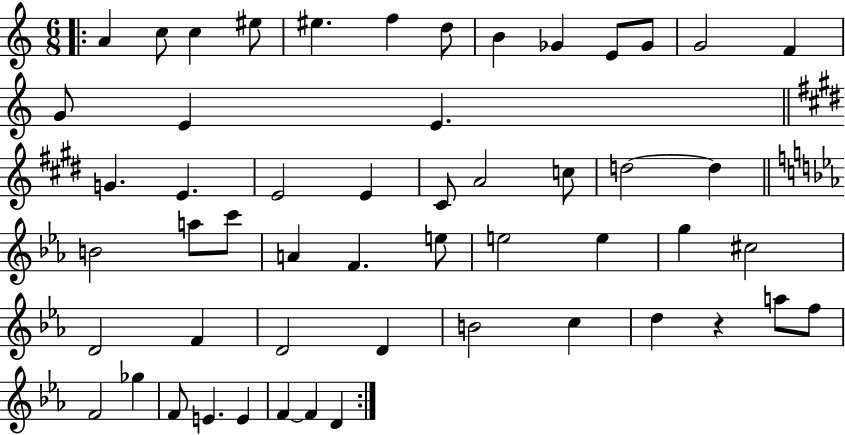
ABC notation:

X:1
T:
M:6/8
L:1/8
K:C
|: A2 c c2 ^e | ^e3 f2 d | B2 _G2 E _G | G4 F2 |
G E2 E3 ||
K:E
=G3 E3 | E4 E2 | C A4 =c | =d4- =d2 ||
K:Eb
=B4 =a c' | =A2 F3 =e | =e4 =e2 | g2 ^c4 |
D4 F2 | D4 D2 | =B4 c2 | d2 z2 =a f |
F4 _g2 | F =E3 =E2 | F2- F2 D2 :|